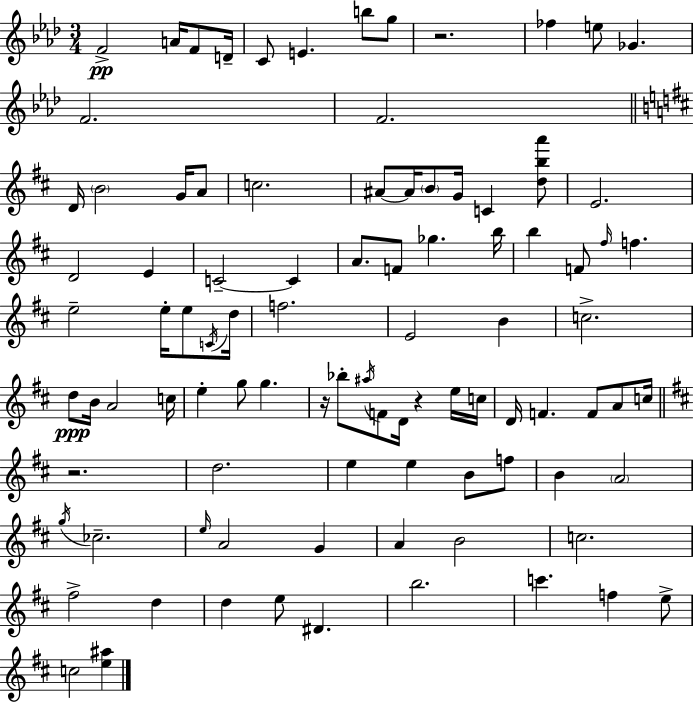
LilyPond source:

{
  \clef treble
  \numericTimeSignature
  \time 3/4
  \key aes \major
  f'2->\pp a'16 f'8 d'16-- | c'8 e'4. b''8 g''8 | r2. | fes''4 e''8 ges'4. | \break f'2. | f'2. | \bar "||" \break \key d \major d'16 \parenthesize b'2 g'16 a'8 | c''2. | ais'8~ ais'16 \parenthesize b'8 g'16 c'4 <d'' b'' a'''>8 | e'2. | \break d'2 e'4 | c'2--~ c'4 | a'8. f'8 ges''4. b''16 | b''4 f'8 \grace { fis''16 } f''4. | \break e''2-- e''16-. e''8 \acciaccatura { c'16 } d''16 | f''2. | e'2 b'4 | c''2.-> | \break d''8\ppp b'16 a'2 c''16 | e''4-. g''8 g''4. | r16 bes''8-. \acciaccatura { ais''16 } f'8 d'16 r4 e''16 c''16 | d'16 f'4. f'8 a'8 c''16 | \break \bar "||" \break \key b \minor r2. | d''2. | e''4 e''4 b'8 f''8 | b'4 \parenthesize a'2 | \break \acciaccatura { g''16 } ces''2.-- | \grace { e''16 } a'2 g'4 | a'4 b'2 | c''2. | \break fis''2-> d''4 | d''4 e''8 dis'4. | b''2. | c'''4. f''4 e''8-> | \break c''2 <e'' ais''>4 | \bar "|."
}